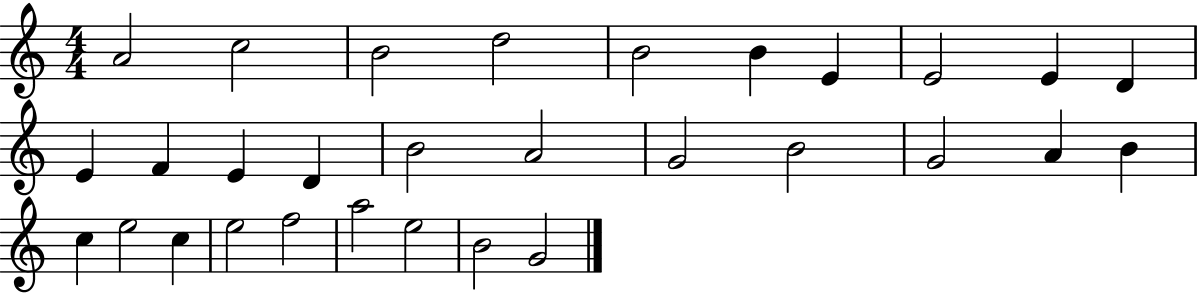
A4/h C5/h B4/h D5/h B4/h B4/q E4/q E4/h E4/q D4/q E4/q F4/q E4/q D4/q B4/h A4/h G4/h B4/h G4/h A4/q B4/q C5/q E5/h C5/q E5/h F5/h A5/h E5/h B4/h G4/h